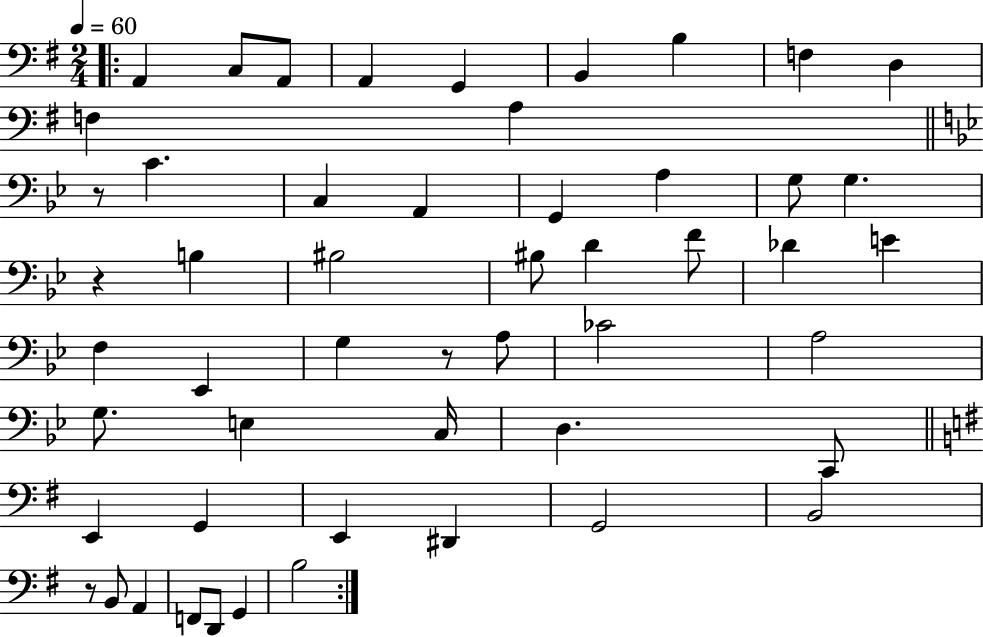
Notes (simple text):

A2/q C3/e A2/e A2/q G2/q B2/q B3/q F3/q D3/q F3/q A3/q R/e C4/q. C3/q A2/q G2/q A3/q G3/e G3/q. R/q B3/q B#3/h B#3/e D4/q F4/e Db4/q E4/q F3/q Eb2/q G3/q R/e A3/e Cb4/h A3/h G3/e. E3/q C3/s D3/q. C2/e E2/q G2/q E2/q D#2/q G2/h B2/h R/e B2/e A2/q F2/e D2/e G2/q B3/h